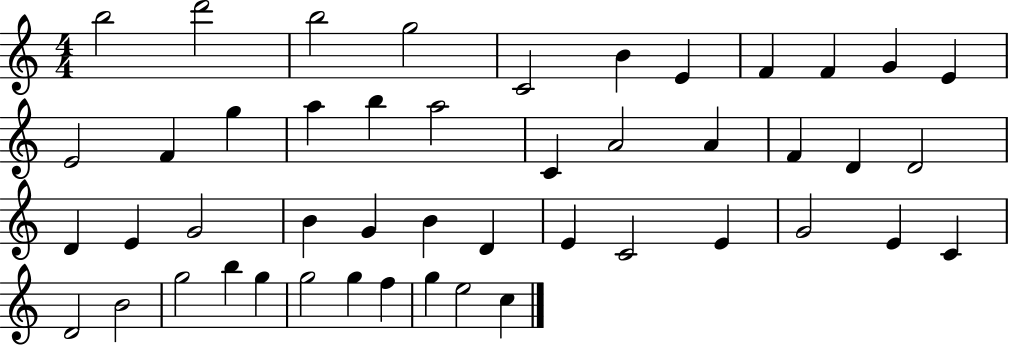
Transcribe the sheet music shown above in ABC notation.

X:1
T:
M:4/4
L:1/8
K:C
b4 d'4 | b4 g4 | C4 B2 E2 | F2 F2 G2 E2 |
E4 F2 g2 | a2 b2 a4 | C2 A4 A2 | F2 D2 D4 |
D2 E2 G4 | B2 G2 B2 D2 | E2 C4 E2 | G4 E2 C2 |
D4 B4 | g4 b2 g2 | g4 g2 f2 | g2 e4 c2 |]